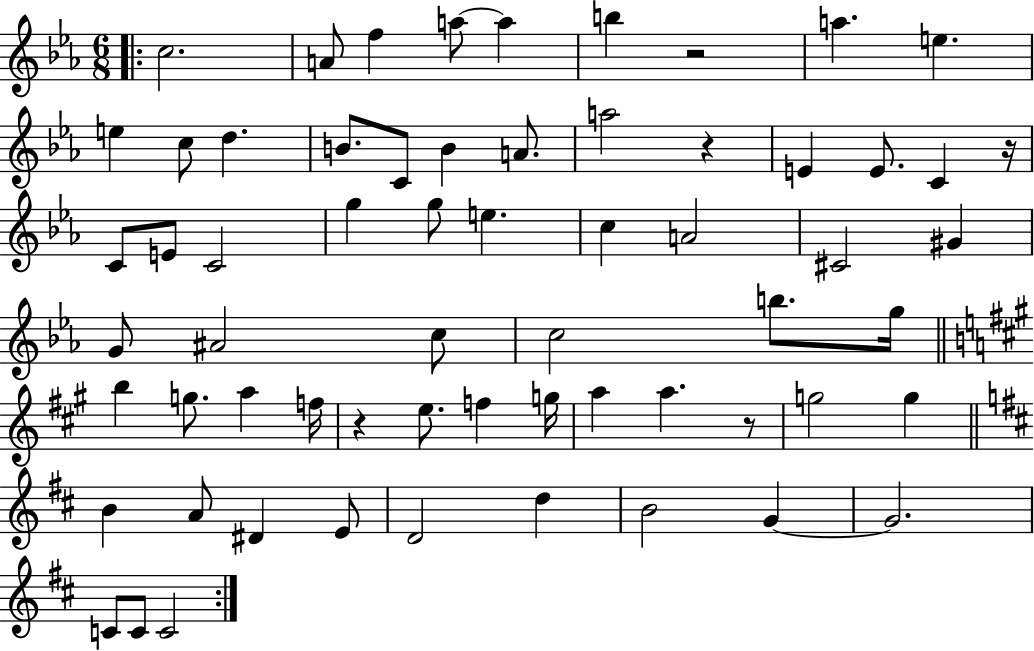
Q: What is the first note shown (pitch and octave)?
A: C5